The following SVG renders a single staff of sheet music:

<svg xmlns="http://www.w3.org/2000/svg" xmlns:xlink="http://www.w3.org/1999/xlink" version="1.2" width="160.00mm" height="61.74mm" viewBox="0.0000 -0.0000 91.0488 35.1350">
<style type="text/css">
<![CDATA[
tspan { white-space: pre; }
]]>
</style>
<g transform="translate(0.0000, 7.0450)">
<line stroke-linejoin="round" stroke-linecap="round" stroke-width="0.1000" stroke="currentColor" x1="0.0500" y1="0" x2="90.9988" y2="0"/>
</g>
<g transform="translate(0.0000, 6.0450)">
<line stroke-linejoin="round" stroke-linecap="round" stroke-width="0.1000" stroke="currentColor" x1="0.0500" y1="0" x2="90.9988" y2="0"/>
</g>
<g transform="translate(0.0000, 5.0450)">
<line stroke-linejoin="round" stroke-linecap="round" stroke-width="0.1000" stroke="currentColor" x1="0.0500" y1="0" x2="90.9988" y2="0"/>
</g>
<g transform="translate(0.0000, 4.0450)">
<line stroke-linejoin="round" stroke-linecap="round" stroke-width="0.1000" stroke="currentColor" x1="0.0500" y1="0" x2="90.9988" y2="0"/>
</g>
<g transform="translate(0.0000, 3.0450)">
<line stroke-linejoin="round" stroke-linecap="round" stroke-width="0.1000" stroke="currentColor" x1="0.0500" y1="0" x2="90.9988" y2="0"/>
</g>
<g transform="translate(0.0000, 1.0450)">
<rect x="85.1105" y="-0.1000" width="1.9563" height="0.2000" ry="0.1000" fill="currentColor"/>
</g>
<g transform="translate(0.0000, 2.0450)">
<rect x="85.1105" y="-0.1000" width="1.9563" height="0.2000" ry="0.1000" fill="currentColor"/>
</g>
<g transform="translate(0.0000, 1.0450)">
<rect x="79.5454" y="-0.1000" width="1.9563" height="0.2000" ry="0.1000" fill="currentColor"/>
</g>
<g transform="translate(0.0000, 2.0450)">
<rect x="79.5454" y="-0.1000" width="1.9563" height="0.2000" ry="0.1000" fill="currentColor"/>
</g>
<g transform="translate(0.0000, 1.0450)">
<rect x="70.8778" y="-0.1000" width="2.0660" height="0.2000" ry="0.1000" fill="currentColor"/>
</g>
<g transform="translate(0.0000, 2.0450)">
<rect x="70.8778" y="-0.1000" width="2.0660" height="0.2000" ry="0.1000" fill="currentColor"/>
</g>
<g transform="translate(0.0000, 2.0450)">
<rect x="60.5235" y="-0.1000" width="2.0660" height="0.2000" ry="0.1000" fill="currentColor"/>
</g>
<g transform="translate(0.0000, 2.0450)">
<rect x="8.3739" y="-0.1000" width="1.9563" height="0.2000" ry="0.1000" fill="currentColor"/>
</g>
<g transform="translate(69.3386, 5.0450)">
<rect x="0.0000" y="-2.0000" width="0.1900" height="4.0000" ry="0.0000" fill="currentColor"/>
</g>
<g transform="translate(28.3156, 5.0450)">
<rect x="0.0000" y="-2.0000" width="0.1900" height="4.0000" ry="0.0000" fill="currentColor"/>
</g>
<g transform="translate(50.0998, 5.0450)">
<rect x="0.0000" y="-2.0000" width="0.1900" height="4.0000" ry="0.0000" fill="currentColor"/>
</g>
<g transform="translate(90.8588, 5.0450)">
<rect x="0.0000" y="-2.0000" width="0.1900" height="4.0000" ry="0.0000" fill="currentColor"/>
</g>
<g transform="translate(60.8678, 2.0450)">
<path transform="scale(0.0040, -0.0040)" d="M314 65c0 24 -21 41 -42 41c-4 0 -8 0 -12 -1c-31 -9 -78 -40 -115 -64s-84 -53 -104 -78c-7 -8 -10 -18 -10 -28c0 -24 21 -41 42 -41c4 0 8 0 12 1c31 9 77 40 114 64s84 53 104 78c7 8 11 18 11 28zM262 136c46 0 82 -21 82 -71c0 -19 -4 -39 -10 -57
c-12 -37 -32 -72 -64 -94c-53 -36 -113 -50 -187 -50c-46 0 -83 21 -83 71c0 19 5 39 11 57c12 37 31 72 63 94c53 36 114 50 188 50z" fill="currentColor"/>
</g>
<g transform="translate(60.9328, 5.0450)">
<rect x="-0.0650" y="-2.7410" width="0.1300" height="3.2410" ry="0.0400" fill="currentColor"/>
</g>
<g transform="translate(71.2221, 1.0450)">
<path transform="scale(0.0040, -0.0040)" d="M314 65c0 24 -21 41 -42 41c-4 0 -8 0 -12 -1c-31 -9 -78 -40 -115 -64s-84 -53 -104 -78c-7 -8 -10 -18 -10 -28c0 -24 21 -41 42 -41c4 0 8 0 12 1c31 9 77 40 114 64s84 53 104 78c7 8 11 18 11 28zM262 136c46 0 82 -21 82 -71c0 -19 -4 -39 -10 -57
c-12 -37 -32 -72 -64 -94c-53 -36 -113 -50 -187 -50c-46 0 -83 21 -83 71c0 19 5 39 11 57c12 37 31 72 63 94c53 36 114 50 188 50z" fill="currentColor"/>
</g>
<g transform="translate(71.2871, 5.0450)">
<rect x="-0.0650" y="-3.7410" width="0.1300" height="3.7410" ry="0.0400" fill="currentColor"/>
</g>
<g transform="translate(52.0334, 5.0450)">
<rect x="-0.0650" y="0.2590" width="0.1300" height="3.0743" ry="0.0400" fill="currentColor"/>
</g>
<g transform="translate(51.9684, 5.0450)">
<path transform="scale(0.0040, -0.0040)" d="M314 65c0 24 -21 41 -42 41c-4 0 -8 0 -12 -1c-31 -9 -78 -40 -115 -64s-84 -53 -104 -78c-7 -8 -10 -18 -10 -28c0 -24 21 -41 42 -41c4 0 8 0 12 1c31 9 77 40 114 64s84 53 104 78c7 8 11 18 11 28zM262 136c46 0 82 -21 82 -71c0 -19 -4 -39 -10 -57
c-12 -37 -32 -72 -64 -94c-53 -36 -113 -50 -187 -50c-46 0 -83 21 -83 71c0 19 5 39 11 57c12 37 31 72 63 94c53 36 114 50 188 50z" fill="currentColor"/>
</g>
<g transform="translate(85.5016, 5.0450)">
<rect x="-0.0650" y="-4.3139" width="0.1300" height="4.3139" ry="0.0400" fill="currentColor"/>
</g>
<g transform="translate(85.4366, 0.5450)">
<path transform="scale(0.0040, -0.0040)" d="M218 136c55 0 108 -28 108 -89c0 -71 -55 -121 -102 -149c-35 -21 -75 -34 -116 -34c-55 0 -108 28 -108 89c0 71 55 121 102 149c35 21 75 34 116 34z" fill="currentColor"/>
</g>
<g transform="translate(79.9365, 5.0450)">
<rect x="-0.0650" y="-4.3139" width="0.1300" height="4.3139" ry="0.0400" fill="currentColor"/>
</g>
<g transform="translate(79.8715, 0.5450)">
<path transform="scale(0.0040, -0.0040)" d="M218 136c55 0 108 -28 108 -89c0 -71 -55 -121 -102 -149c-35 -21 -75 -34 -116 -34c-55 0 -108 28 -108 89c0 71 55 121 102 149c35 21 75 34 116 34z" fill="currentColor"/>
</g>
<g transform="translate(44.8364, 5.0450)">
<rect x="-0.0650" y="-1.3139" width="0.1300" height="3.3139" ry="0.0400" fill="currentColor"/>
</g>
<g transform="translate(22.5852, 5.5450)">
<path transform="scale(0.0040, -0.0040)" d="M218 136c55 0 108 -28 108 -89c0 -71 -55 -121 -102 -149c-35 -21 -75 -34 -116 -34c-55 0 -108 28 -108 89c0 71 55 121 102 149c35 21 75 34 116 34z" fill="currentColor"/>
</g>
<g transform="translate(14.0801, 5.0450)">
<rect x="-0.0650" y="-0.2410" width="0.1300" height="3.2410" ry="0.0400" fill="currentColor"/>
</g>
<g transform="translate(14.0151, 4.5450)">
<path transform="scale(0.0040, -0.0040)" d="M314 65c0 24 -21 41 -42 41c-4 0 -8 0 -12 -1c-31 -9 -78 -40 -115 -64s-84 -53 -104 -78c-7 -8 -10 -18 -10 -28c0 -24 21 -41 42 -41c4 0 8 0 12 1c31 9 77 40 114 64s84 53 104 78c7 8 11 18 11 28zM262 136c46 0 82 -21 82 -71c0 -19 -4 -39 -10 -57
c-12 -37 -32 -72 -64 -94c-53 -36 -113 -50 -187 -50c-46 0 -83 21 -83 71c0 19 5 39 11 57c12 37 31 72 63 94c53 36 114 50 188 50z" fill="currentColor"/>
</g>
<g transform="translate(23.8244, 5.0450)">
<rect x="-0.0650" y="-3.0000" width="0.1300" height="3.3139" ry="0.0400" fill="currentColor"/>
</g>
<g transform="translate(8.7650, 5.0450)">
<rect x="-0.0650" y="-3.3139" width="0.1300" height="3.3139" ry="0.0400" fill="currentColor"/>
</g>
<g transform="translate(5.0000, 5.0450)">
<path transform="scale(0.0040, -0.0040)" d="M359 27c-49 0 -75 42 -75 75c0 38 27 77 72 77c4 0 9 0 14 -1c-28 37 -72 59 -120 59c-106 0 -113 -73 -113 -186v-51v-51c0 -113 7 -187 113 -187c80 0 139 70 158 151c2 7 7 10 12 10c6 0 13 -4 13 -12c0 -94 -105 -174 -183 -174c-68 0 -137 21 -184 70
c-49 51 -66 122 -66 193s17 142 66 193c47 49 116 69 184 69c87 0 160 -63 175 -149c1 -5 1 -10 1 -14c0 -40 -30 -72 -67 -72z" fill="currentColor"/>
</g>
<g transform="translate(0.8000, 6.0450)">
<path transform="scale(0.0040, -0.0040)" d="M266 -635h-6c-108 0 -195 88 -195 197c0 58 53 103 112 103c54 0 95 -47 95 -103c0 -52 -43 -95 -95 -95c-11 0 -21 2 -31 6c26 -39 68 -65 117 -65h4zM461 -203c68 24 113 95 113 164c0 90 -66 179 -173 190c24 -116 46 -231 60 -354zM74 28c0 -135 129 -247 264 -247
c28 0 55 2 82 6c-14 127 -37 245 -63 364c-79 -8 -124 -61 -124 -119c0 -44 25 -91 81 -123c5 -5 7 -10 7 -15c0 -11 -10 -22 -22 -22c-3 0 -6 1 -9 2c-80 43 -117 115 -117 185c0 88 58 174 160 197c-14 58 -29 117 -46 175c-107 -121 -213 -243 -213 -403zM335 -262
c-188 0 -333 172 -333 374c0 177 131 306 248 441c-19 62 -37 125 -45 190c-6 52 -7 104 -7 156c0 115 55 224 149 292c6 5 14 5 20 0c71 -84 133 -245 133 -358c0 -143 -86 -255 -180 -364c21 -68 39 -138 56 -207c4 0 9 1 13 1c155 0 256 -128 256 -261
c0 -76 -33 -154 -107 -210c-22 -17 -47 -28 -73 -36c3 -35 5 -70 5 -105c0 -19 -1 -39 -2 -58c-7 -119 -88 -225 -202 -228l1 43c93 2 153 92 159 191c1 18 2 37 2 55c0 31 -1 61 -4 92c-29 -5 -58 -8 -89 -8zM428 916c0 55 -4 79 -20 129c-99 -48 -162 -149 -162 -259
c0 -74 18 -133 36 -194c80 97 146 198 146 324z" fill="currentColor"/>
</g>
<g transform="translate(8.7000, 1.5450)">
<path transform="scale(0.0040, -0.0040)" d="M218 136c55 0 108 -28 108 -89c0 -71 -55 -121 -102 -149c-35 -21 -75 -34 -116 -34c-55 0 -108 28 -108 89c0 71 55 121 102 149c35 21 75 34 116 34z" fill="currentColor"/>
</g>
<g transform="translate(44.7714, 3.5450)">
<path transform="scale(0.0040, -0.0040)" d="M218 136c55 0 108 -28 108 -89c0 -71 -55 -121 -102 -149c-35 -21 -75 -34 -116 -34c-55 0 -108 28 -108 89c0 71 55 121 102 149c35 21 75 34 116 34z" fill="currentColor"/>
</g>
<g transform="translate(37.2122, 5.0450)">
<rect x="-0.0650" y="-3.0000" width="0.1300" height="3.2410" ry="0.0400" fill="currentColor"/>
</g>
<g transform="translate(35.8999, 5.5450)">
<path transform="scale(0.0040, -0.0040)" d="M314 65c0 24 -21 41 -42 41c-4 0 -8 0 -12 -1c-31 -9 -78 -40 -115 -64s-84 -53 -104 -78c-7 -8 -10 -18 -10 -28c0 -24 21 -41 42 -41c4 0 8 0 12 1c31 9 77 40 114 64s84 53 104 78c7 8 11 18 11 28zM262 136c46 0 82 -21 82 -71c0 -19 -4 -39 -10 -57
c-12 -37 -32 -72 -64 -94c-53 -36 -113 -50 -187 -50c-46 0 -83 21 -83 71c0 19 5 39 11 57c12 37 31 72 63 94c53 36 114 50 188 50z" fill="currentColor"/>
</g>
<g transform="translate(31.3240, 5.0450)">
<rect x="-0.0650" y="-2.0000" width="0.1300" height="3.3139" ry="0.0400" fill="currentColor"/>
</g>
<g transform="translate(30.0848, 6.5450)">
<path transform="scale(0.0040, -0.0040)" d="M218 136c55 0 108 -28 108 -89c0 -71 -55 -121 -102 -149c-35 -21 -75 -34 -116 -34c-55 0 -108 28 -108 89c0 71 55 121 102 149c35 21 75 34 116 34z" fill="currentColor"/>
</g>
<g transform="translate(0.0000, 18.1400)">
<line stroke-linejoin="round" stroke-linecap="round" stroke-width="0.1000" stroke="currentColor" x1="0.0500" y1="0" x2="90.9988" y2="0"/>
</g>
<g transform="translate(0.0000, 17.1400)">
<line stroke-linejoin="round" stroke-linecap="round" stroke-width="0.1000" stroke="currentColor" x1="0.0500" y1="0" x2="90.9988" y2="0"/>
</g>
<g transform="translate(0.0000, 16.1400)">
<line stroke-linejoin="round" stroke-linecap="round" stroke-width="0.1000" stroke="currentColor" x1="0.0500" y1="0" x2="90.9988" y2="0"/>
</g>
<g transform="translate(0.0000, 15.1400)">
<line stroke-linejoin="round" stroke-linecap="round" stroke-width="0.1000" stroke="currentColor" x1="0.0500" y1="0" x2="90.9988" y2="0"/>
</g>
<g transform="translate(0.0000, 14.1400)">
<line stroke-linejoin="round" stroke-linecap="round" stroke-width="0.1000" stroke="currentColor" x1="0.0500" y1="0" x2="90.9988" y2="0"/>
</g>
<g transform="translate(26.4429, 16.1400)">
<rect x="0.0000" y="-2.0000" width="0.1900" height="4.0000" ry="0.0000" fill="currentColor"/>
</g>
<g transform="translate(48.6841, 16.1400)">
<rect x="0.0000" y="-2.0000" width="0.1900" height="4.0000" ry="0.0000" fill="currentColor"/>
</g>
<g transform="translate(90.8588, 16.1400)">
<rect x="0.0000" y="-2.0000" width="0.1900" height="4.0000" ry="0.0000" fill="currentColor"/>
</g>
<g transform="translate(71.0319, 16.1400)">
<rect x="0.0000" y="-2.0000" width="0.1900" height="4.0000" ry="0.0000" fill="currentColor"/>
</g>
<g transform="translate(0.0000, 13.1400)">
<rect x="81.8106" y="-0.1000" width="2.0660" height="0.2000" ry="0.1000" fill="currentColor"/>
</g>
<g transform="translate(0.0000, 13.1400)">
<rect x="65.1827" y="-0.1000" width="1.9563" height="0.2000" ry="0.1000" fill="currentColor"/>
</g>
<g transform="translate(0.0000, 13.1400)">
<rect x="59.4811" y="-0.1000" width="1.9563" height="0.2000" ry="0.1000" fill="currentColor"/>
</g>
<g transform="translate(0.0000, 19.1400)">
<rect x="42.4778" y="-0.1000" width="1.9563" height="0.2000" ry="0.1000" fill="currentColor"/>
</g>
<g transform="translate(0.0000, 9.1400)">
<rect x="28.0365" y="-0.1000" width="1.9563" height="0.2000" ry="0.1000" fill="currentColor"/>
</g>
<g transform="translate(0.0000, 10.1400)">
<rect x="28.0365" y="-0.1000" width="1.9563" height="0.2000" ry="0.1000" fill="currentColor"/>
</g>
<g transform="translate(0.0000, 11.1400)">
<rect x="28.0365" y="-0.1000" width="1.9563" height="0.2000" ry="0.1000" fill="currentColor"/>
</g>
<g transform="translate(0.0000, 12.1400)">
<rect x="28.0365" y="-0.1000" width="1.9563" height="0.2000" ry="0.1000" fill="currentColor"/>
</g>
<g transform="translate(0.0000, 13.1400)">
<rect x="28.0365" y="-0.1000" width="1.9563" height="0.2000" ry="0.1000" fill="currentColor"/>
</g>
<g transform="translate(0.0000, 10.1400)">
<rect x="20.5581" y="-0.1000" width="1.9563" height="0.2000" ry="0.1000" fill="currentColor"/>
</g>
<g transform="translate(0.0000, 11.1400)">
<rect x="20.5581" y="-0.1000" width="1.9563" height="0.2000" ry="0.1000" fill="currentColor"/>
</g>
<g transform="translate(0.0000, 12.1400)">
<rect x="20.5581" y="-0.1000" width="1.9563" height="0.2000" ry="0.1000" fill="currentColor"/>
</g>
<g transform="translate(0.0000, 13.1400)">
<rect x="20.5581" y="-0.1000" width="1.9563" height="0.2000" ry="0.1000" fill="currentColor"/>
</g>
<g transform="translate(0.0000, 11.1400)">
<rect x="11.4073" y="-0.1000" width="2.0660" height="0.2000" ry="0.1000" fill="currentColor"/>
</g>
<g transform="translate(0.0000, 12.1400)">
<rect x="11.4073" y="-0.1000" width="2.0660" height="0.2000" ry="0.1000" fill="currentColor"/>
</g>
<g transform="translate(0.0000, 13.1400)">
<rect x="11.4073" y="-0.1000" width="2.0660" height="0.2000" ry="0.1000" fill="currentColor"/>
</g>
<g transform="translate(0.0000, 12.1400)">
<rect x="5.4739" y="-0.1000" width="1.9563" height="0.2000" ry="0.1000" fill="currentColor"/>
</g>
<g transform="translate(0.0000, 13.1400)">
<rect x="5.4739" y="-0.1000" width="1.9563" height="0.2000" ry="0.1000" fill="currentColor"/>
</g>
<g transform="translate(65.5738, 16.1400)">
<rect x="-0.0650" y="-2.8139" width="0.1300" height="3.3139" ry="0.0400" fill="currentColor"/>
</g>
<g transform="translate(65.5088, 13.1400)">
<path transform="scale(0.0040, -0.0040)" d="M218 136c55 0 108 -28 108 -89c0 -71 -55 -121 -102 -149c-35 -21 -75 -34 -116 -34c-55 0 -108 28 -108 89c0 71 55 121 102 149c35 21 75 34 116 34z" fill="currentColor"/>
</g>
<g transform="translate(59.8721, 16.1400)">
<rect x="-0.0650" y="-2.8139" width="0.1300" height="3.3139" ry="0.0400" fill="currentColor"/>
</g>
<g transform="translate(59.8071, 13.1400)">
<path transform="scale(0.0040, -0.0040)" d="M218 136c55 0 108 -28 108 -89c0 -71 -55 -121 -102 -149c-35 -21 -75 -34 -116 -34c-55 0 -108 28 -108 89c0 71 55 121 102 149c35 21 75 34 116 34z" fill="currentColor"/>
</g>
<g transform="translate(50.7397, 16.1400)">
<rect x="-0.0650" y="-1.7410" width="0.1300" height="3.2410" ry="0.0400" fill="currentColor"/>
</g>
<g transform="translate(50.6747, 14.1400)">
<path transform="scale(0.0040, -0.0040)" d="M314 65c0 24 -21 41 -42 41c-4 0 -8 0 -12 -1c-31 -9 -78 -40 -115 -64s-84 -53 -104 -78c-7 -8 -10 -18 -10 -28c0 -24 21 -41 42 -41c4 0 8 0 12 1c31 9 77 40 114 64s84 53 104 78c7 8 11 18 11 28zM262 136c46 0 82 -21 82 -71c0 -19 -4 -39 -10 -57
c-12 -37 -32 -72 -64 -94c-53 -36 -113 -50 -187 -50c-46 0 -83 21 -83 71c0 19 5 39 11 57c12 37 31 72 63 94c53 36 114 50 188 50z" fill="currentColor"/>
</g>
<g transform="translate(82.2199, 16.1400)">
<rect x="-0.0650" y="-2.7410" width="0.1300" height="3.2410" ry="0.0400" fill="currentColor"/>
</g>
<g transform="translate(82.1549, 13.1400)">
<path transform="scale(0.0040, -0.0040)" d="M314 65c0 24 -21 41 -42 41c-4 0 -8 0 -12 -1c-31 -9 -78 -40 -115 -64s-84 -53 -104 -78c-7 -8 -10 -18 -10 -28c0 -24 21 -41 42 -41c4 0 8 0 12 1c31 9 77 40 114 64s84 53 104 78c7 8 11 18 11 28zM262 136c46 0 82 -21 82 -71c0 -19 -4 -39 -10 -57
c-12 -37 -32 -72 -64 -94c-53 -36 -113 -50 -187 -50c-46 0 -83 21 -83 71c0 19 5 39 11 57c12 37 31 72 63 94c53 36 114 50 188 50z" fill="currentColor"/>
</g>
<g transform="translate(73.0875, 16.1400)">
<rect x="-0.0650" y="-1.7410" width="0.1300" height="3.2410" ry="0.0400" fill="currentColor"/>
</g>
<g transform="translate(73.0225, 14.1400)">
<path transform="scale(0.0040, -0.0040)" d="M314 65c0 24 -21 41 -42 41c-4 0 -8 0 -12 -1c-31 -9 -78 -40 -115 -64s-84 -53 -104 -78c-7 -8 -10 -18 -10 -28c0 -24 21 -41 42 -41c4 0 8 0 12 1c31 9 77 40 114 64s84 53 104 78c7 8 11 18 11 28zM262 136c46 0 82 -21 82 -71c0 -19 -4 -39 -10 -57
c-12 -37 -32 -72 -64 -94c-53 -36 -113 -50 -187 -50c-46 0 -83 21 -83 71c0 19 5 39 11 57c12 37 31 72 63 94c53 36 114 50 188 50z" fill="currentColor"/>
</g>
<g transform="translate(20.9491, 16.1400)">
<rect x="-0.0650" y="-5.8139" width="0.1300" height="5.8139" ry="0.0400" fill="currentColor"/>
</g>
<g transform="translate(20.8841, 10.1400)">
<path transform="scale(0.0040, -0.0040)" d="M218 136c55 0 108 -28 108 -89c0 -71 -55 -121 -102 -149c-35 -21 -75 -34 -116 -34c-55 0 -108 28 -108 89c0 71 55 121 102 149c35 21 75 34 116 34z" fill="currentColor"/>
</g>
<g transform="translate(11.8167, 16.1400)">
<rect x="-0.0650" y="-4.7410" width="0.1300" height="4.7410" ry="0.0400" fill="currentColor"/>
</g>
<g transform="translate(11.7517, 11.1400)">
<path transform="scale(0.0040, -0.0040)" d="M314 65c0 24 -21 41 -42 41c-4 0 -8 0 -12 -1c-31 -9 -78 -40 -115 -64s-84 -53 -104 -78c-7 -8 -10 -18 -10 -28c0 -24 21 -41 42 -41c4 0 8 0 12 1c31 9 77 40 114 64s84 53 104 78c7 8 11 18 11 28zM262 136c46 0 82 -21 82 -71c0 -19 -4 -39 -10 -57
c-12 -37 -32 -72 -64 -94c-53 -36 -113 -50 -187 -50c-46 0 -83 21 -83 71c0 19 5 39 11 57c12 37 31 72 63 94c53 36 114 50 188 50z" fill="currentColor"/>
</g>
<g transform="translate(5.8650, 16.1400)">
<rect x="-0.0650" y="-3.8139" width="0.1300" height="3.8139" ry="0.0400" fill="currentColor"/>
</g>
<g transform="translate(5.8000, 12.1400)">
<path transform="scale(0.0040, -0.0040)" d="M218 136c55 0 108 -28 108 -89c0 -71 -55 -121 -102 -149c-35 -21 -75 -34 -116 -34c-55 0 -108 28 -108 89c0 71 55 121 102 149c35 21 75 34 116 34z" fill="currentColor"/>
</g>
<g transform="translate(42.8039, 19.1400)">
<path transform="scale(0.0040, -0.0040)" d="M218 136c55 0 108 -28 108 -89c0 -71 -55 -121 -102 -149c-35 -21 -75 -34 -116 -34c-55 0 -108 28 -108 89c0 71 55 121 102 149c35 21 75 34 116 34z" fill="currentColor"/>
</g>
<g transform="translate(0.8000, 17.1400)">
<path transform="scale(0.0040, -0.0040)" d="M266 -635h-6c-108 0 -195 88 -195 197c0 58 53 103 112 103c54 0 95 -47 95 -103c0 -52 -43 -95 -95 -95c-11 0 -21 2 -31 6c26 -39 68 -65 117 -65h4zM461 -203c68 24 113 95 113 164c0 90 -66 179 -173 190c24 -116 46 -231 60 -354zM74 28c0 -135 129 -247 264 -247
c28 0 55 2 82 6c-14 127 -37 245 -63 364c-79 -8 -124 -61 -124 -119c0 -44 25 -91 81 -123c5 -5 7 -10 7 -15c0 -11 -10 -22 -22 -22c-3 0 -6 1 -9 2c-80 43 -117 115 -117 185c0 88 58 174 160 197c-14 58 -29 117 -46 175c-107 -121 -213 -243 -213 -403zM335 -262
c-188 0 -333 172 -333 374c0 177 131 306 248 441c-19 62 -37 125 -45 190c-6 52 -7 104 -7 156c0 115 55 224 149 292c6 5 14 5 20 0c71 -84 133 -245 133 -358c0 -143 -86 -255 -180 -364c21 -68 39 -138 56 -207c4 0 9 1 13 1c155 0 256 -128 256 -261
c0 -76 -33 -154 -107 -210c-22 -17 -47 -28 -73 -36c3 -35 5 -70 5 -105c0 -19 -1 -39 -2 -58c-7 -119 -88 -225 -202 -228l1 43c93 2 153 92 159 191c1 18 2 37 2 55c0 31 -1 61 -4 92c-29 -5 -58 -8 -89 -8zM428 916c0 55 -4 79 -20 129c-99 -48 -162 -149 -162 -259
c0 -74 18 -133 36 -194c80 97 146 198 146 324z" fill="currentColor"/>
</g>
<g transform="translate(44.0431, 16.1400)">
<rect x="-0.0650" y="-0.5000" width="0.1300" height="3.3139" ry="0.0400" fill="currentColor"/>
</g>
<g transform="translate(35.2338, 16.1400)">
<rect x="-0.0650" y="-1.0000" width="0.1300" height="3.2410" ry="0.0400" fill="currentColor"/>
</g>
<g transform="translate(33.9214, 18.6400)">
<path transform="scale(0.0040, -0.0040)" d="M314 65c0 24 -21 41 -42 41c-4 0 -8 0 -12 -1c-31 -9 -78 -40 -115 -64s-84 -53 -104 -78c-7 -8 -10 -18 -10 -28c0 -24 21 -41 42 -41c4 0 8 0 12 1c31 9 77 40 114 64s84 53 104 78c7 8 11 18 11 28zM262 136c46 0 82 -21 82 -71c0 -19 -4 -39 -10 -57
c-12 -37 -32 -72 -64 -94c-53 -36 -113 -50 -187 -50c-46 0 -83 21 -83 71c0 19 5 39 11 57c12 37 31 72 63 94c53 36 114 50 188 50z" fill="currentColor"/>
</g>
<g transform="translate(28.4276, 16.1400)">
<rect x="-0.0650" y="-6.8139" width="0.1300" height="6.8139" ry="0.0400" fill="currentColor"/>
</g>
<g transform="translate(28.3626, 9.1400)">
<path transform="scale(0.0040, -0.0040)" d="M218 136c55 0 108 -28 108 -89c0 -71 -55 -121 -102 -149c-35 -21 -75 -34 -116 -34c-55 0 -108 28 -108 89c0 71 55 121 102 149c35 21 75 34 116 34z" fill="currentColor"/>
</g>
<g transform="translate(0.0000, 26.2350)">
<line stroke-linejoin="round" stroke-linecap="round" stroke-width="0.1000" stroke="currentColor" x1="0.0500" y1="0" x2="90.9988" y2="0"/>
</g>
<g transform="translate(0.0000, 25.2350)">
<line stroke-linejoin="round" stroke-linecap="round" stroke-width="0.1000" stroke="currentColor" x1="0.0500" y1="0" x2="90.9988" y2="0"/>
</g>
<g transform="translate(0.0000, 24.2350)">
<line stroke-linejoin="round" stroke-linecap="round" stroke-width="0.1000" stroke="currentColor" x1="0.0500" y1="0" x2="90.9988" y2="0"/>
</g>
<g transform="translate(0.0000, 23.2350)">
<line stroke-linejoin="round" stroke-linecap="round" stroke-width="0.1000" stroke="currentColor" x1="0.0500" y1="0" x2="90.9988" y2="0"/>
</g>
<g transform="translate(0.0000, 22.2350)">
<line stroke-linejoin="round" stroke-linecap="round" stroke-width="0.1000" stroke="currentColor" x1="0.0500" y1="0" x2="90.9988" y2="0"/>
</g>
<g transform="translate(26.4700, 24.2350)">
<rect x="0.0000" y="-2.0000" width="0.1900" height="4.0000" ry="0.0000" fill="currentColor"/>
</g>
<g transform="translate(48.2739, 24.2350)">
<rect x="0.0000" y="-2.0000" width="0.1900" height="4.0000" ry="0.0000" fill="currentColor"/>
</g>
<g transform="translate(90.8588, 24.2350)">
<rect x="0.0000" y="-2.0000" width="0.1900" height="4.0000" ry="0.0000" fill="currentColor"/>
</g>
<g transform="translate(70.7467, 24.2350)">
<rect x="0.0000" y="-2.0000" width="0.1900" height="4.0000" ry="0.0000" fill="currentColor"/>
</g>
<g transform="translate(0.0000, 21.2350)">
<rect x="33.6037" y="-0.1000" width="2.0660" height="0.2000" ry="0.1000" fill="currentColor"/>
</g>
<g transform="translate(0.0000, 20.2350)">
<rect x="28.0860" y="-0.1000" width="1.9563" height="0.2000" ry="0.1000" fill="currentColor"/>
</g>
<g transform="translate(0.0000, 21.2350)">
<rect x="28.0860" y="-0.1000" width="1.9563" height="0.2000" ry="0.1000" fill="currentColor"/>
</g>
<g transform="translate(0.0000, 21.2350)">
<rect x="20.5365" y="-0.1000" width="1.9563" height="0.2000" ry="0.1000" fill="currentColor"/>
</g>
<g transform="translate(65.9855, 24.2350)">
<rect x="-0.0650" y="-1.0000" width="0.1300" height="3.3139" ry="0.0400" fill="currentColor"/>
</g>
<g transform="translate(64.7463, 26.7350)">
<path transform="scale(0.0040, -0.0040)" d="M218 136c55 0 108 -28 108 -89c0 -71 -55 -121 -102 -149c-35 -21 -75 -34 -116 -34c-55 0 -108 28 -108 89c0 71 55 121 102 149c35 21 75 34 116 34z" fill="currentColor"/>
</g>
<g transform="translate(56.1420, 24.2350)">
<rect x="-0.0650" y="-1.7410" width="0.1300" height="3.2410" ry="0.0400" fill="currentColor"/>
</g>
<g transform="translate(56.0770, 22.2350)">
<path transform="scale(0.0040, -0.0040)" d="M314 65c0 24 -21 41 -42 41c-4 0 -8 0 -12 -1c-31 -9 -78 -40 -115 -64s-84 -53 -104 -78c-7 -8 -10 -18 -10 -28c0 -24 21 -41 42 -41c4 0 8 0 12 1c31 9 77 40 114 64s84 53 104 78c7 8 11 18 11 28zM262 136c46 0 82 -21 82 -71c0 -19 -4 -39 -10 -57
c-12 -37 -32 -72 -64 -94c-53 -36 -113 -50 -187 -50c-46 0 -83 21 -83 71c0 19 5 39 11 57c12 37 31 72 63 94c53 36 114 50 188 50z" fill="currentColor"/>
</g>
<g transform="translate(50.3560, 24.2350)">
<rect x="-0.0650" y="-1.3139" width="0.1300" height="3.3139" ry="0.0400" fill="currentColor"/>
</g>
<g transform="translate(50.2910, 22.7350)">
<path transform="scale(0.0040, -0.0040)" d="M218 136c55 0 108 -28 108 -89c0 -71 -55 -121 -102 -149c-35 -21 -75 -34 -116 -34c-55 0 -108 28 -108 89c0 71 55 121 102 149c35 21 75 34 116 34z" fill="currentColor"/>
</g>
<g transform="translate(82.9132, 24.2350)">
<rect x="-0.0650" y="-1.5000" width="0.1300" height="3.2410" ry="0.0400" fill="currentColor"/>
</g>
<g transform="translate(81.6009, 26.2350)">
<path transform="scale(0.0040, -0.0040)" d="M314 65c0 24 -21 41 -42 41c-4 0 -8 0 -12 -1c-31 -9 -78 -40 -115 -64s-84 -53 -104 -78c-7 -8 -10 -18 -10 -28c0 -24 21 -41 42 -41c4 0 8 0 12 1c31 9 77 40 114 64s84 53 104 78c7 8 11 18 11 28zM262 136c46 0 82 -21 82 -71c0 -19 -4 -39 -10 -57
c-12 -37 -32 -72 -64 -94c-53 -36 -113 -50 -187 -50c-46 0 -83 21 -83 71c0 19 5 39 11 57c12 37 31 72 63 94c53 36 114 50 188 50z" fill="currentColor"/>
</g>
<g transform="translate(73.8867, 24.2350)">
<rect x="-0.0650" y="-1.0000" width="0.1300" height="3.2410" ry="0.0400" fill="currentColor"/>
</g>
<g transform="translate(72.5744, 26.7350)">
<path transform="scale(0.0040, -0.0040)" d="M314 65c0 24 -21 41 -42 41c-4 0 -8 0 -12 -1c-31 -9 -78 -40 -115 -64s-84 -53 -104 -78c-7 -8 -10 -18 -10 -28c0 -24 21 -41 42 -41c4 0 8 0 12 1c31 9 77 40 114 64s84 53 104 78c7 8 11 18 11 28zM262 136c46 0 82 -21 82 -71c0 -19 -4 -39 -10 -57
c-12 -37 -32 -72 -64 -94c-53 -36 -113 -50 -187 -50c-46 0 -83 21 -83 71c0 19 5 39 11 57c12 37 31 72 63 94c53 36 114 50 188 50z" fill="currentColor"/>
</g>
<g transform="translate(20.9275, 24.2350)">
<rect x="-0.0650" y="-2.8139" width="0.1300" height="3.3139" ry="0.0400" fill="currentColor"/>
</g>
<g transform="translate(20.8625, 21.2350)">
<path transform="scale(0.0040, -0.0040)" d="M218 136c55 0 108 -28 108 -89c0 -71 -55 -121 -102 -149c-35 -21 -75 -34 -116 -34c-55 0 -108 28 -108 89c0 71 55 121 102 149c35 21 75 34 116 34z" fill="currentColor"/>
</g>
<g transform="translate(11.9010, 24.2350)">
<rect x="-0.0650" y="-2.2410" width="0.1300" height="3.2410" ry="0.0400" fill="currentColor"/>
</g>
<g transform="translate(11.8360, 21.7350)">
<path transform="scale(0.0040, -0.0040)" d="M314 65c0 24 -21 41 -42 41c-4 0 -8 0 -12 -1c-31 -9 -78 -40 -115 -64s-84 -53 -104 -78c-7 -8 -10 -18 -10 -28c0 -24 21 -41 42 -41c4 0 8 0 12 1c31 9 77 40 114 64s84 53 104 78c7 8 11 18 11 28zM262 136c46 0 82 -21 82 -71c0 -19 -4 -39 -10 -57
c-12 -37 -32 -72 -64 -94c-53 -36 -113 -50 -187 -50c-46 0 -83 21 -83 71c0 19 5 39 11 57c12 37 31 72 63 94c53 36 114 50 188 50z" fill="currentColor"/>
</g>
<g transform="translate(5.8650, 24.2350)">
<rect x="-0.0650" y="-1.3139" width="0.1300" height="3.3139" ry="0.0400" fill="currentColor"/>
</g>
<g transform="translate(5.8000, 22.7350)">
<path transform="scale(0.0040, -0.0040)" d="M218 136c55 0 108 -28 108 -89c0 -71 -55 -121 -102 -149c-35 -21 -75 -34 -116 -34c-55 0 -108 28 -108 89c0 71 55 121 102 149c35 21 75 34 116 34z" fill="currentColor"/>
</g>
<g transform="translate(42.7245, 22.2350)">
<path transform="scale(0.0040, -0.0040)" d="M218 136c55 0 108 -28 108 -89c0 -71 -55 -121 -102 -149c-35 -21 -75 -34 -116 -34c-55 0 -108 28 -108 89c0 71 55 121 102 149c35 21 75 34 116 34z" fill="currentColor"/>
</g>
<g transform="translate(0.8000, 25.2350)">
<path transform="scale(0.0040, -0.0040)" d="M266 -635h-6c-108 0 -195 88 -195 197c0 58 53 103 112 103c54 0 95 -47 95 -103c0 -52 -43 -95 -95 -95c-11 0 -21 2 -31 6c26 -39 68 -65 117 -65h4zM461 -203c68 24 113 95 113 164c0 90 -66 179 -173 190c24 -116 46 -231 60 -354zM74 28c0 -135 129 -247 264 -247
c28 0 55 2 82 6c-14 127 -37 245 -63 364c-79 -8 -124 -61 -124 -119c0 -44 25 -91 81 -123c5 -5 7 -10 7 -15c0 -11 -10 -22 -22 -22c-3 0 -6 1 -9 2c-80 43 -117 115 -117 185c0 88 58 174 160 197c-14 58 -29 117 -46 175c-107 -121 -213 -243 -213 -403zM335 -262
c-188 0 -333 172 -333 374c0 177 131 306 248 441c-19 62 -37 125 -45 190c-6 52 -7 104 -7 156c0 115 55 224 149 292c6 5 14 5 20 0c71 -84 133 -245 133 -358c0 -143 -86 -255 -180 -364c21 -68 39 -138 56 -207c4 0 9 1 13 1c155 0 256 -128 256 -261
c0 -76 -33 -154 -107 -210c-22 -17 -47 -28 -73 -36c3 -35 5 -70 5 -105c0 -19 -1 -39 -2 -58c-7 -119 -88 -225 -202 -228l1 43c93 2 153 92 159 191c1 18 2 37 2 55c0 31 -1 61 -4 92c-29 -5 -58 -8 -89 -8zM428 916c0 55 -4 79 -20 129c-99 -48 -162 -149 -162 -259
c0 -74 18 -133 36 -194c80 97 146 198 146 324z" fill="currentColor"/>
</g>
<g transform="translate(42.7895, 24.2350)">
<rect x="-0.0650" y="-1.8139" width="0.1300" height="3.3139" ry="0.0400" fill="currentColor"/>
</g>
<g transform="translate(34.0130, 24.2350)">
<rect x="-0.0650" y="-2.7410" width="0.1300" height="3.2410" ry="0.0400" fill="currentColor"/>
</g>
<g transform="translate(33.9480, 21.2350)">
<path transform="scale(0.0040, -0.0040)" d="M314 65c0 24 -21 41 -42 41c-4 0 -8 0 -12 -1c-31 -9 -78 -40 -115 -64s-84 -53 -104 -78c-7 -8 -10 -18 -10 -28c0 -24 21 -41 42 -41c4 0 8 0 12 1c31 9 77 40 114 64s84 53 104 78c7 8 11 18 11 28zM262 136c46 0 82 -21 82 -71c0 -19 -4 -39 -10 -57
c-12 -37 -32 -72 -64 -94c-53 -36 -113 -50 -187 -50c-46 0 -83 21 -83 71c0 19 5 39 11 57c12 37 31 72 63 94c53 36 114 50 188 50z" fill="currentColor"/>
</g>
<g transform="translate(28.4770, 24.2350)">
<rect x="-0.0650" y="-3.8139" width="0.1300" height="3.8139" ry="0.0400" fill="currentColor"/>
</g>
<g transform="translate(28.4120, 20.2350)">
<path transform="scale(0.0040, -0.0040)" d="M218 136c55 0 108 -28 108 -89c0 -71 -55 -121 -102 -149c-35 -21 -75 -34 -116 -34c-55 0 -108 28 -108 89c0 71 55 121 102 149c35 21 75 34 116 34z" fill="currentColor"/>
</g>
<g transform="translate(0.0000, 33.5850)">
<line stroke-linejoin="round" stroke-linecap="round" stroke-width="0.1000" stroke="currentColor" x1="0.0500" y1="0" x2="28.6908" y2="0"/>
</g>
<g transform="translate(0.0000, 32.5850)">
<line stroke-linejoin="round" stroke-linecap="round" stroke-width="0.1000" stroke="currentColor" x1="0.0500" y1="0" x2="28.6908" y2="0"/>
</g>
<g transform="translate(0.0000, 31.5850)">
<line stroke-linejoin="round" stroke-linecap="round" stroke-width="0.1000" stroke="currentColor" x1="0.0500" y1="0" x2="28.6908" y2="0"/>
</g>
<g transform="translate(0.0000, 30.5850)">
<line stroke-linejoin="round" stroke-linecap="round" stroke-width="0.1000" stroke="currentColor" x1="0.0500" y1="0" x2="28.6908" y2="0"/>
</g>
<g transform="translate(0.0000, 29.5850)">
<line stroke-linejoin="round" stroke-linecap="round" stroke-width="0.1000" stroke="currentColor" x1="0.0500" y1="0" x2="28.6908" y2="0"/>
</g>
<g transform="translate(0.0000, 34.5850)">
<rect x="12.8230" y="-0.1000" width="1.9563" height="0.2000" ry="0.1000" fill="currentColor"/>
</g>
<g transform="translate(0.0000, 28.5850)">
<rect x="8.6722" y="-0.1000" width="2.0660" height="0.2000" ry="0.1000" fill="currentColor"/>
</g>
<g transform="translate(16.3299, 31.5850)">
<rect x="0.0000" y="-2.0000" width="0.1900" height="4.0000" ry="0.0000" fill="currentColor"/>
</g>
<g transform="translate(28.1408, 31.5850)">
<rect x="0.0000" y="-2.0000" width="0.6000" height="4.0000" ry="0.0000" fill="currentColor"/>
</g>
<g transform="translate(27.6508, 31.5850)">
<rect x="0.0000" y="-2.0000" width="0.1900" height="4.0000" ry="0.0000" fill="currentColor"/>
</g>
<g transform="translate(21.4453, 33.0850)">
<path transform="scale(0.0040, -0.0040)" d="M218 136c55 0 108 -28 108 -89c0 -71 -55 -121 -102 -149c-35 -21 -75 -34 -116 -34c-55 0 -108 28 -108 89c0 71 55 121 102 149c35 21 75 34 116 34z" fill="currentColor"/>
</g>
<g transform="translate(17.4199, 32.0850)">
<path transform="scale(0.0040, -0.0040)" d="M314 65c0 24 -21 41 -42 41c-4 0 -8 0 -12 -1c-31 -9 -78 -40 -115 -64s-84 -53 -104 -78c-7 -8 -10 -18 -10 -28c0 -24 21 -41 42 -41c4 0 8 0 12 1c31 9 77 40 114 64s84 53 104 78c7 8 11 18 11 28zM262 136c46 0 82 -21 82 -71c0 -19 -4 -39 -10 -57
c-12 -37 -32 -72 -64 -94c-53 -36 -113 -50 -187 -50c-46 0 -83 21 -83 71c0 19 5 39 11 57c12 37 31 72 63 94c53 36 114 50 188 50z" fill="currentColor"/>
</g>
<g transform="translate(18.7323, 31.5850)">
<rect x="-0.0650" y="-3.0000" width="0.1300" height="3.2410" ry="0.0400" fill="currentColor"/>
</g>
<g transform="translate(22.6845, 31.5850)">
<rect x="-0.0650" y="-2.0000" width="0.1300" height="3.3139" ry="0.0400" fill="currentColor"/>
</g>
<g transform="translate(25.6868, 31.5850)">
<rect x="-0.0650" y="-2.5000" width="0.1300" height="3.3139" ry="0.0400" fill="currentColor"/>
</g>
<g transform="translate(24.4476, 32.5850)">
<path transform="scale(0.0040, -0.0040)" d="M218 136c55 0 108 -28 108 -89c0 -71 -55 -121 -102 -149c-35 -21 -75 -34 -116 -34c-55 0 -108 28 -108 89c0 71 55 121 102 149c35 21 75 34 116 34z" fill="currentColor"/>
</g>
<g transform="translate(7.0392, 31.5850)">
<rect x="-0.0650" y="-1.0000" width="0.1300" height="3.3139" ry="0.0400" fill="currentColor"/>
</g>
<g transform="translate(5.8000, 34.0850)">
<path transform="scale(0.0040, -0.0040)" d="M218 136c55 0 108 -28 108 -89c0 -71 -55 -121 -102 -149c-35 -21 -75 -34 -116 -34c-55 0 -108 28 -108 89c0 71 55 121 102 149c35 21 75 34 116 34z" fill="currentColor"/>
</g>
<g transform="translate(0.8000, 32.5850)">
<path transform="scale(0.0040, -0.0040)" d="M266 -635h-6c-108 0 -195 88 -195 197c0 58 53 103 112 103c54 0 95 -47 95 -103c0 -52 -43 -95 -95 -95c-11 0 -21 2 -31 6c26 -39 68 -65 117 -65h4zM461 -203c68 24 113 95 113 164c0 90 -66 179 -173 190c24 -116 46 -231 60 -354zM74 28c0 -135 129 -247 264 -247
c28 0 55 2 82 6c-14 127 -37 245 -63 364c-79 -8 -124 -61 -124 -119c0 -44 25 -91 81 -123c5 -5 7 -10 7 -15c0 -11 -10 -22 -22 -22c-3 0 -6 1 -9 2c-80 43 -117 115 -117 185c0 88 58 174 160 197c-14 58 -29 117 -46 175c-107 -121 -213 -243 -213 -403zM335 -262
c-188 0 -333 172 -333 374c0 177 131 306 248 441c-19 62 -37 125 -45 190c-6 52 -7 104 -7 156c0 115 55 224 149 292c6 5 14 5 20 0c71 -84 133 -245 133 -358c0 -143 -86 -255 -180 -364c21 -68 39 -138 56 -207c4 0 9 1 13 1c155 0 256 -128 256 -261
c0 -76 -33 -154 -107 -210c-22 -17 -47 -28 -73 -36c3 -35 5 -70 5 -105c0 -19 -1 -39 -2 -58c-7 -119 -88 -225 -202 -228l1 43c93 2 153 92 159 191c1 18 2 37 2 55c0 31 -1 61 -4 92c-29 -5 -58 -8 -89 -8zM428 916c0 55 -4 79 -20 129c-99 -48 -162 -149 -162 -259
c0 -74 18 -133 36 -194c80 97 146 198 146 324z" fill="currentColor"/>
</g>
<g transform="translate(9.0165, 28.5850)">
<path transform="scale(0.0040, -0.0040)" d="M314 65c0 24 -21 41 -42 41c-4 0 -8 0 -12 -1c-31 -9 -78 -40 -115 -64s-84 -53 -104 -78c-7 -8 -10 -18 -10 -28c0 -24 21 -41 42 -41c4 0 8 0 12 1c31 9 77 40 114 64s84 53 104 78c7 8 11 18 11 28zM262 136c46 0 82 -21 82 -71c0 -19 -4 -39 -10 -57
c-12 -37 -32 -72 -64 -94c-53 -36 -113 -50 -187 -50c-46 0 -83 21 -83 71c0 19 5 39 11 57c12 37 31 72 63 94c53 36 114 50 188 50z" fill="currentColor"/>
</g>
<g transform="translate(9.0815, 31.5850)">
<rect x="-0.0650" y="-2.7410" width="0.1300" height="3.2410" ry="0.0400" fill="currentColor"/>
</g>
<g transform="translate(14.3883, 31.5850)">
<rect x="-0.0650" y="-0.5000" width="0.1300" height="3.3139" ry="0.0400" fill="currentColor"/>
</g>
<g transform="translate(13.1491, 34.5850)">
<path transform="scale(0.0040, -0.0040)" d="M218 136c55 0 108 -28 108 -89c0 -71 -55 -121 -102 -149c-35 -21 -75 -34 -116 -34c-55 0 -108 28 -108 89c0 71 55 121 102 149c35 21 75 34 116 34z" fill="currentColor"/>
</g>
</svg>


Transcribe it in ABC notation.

X:1
T:
M:C
L:1/8
K:C
b2 c4 A2 | F2 A4 e2 | B4 a4 | c'4 d'2 d'2 |
c'2 e'4 g'2 | b'2 D4 C2 | f4 a2 a2 | f4 a4 |
e2 g4 a2 | c'2 a4 f2 | e2 f4 D2 | D4 E4 |
D2 a4 C2 | A4 F2 G2 |]